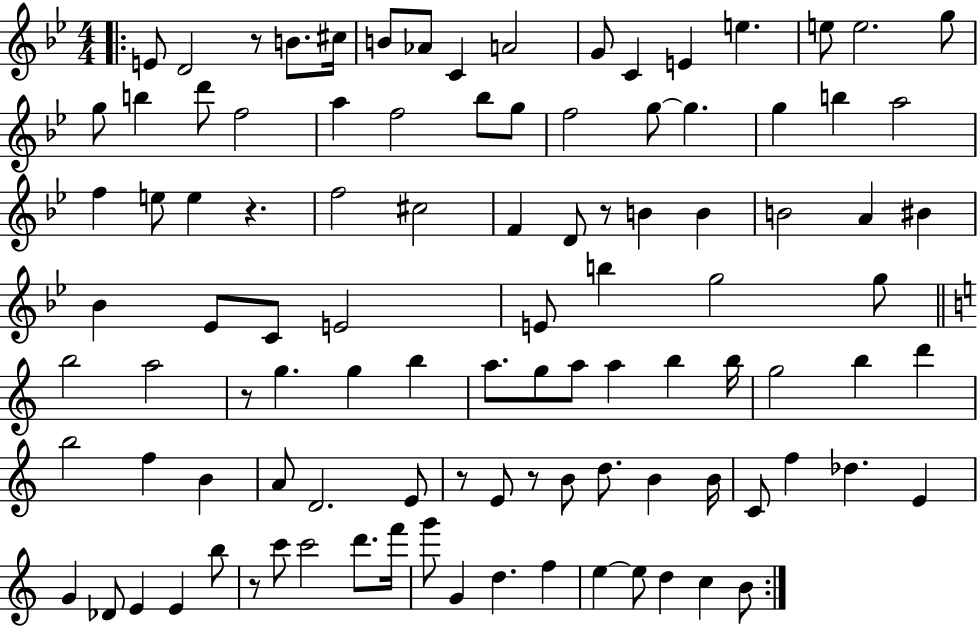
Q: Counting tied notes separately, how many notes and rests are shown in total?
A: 103